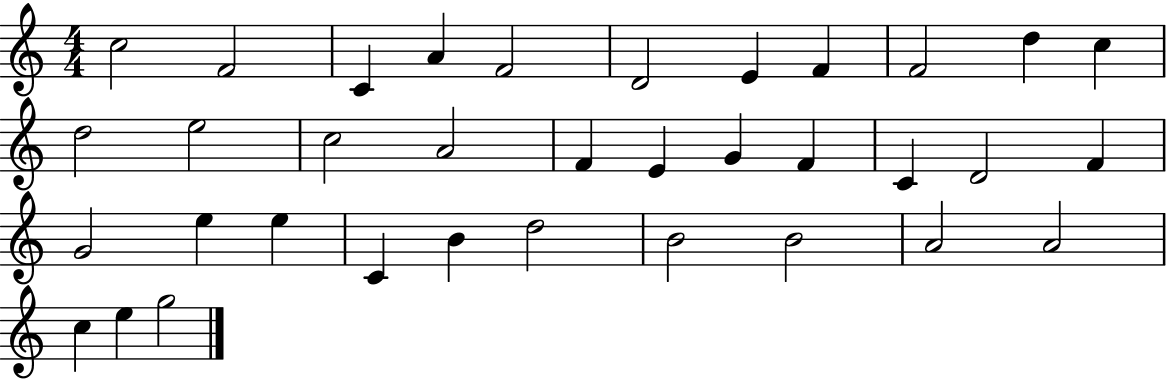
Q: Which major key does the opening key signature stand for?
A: C major